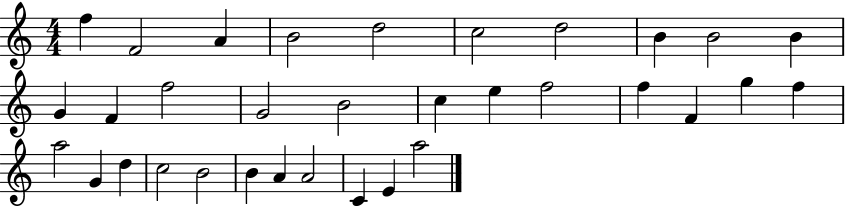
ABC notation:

X:1
T:
M:4/4
L:1/8
K:C
f2 F4 A2 | B4 d4 | c4 d4 | B2 B4 B2 |
G2 F2 f4 | G4 B4 | c2 e2 f4 | f2 F2 g2 f2 |
a4 G2 d2 | c4 B4 | B2 A2 A4 | C2 E2 a4 |]